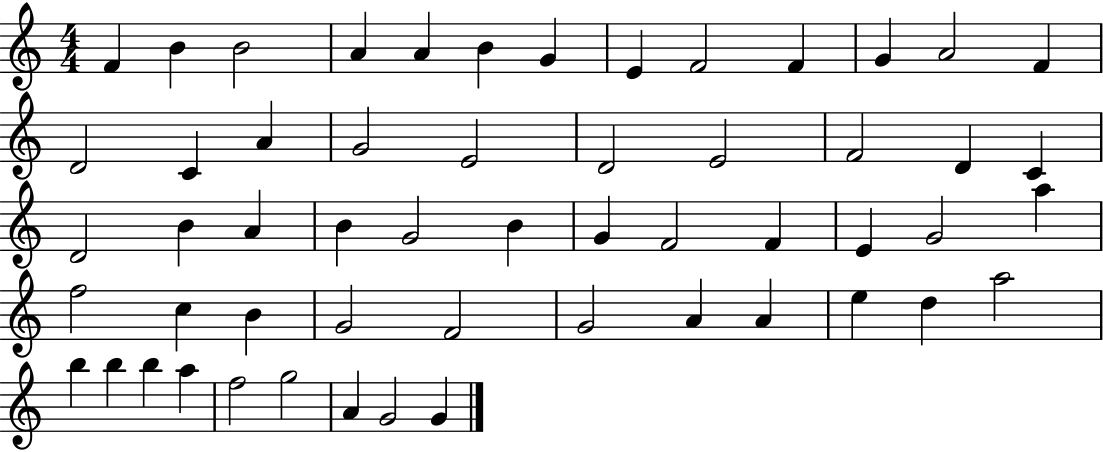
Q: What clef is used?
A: treble